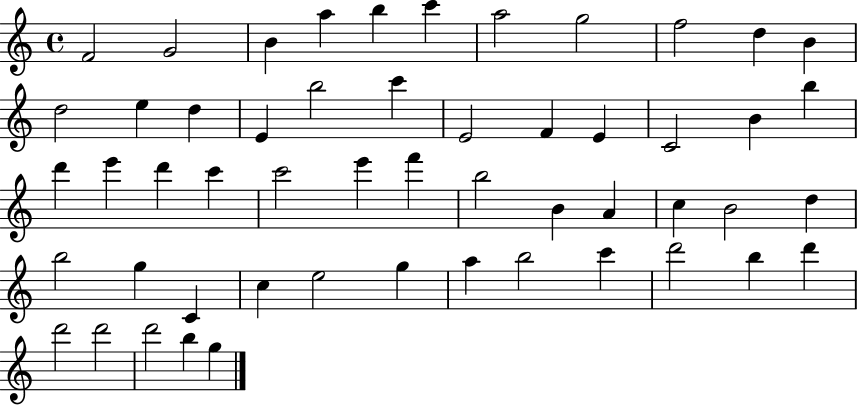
F4/h G4/h B4/q A5/q B5/q C6/q A5/h G5/h F5/h D5/q B4/q D5/h E5/q D5/q E4/q B5/h C6/q E4/h F4/q E4/q C4/h B4/q B5/q D6/q E6/q D6/q C6/q C6/h E6/q F6/q B5/h B4/q A4/q C5/q B4/h D5/q B5/h G5/q C4/q C5/q E5/h G5/q A5/q B5/h C6/q D6/h B5/q D6/q D6/h D6/h D6/h B5/q G5/q